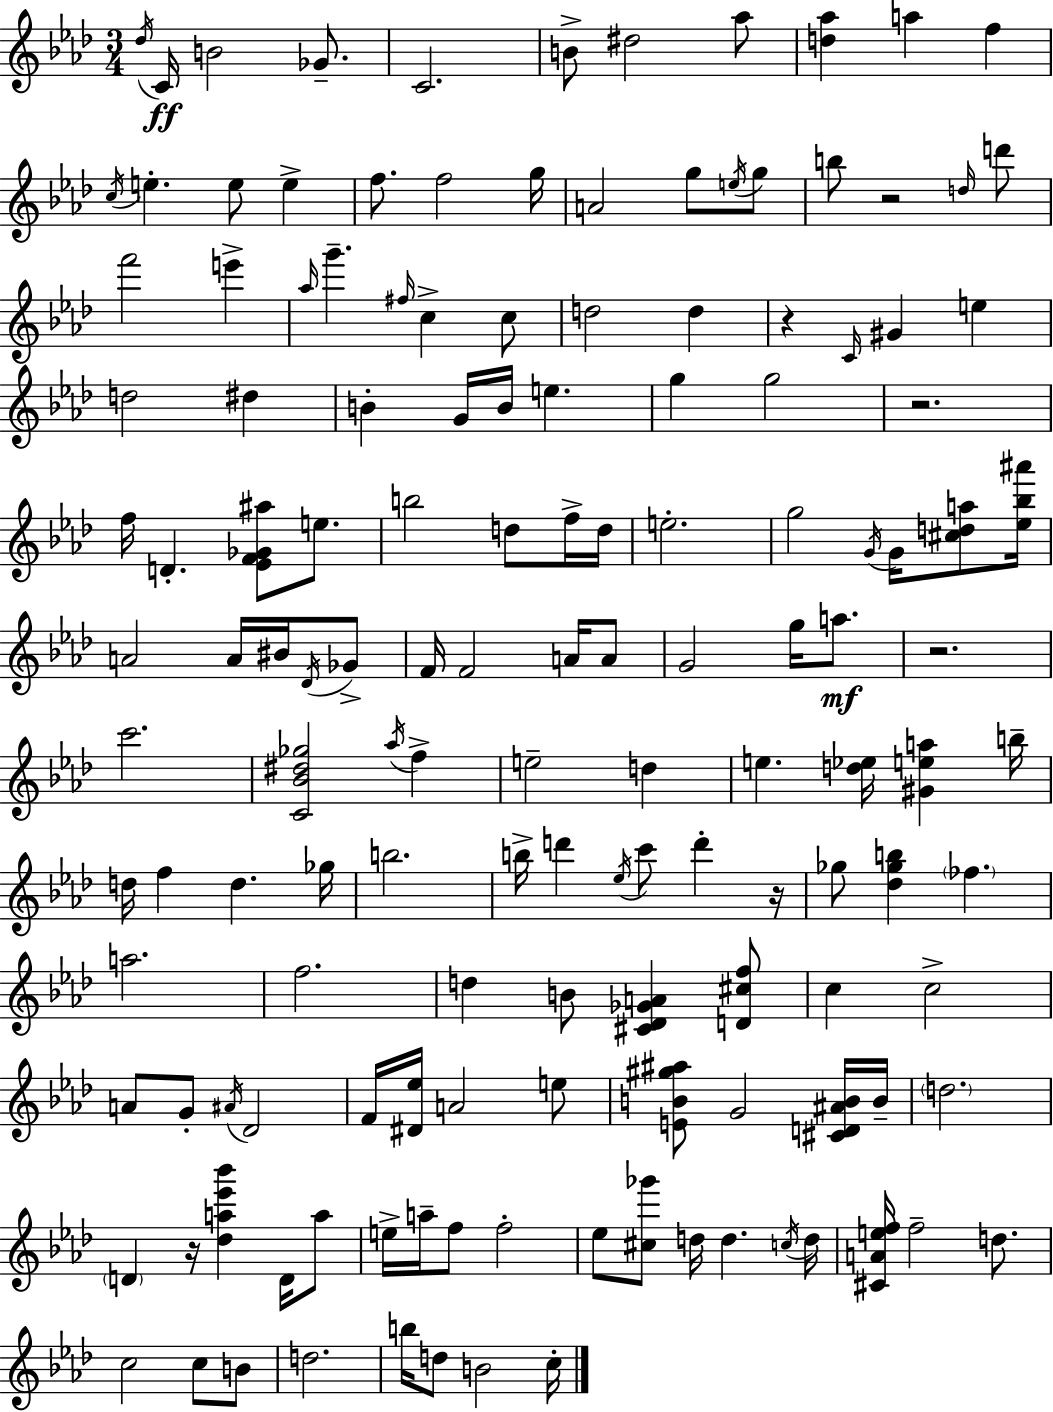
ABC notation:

X:1
T:
M:3/4
L:1/8
K:Ab
{/d/2} !ff!C/2 =B4 !tenuto!_G3/2 | C6 | !accent!=B ^d4 a | [=da]2 =a2 f2 |
{/c/2} .=e3 =e !accent!=e2 | f3/2 f4 g/2 | =A4 g {/=e/2} g | =b z4 {=d/2} =d' |
f'4 !accent!=e'2 | {a/2} !tenuto!g'3 {^f/2} !accent!c2 c | =d4 =d2 | z2 {C/2} ^G2 =e2 |
=d4 ^d2 | .=B2 G/2 =B/2 =e3 | g2 g4 | z6 |
f/2 .=D3 [EF_G^a] =e3/2 | =b4 =d !accent!f/2 =d/2 | .=e6 | g4 {/G/2} G/2 [^c=d=a] [eb^a']/2 |
=A4 =A/2 ^B/2 {/D/2} !accent!_G | F/2 F4 =A/2 =A | G4 g/2 !mf!=a3/2 | z6 |
c'6 | [CB^d_g]4 {/a/2} !accent!f2 | !tenuto!=e4 =d2 | =e3 [=d_e]/2 [^G=e=a]2 !tenuto!=b/2 |
=d/2 f2 =d3 _g/2 | =b6 | !accent!=b/2 =d'2 {/e/2} c' .=d'2 z/2 | _g [d_g=b]2 _f3 |
=a6 | f6 | =d2 =B [^C_D_G=A]2 [=D^cf] | c2 !accent!c4 |
=A .G {/^A/2} D4 | F/2 [^De]/2 =A4 =e | [=E=B^g^a] =G4 [^C=D^A=B]/2 !tenuto!=B/2 | =d6 |
=D2 z/2 [_d=ae'b']2 =D/2 =a | !accent!=e/2 !tenuto!=a/2 f .f4 | e [^c_g'] =d/2 =d3 {/=c/2} =d/2 | [^C=A=ef]/2 !tenuto!f4 =d3/2 |
c4 c =B | =d6 | =b/2 =d =B4 .c/2 |]